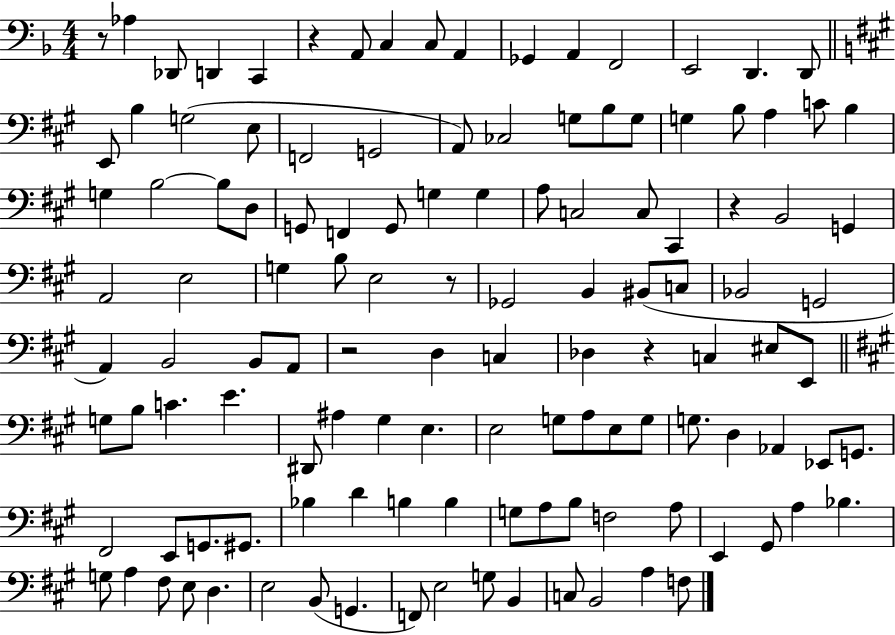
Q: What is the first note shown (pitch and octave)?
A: Ab3